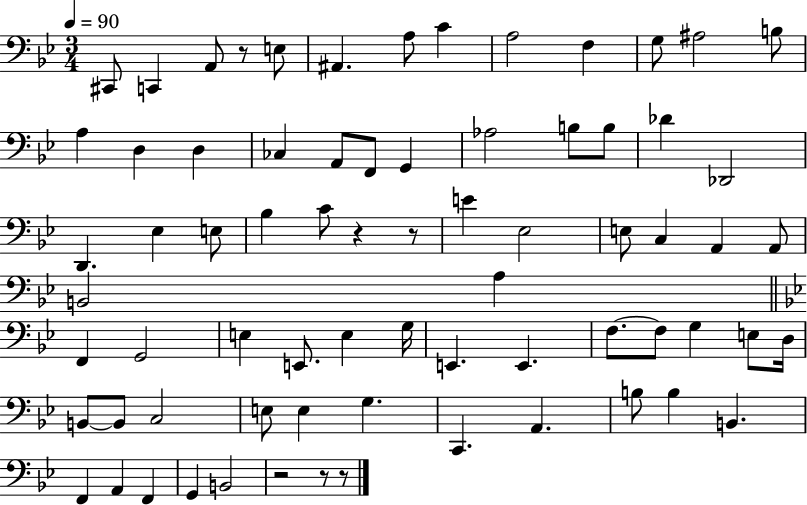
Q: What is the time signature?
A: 3/4